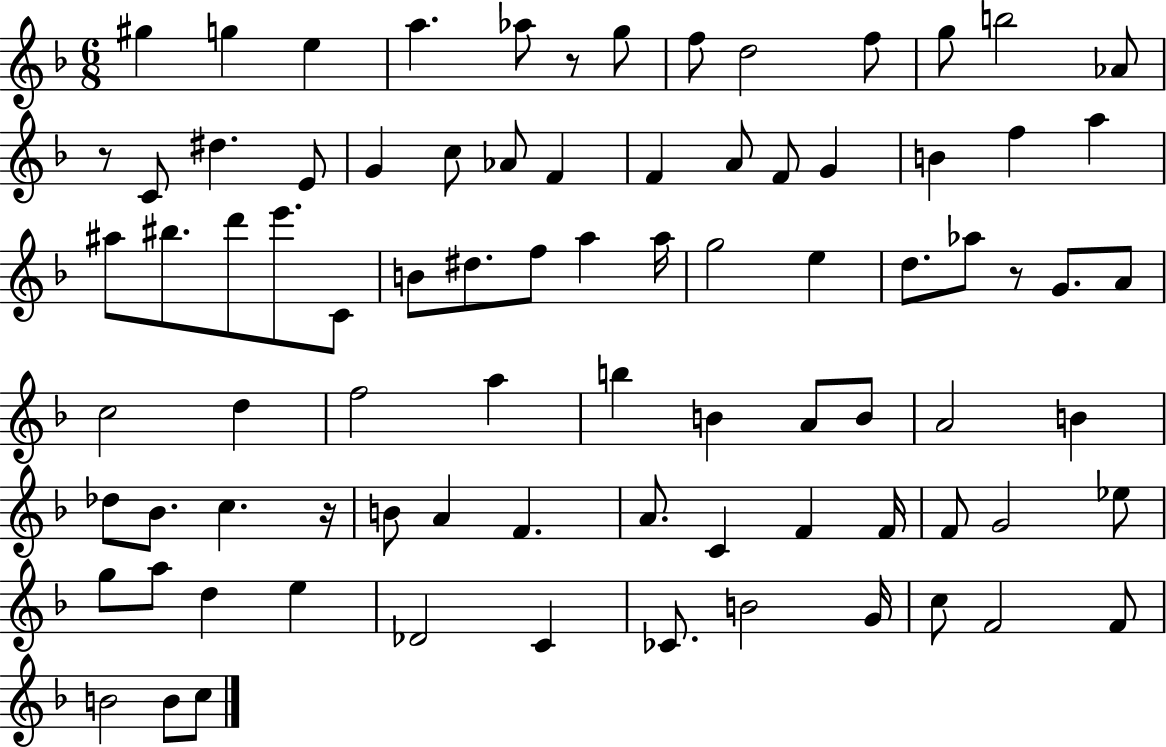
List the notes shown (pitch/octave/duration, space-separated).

G#5/q G5/q E5/q A5/q. Ab5/e R/e G5/e F5/e D5/h F5/e G5/e B5/h Ab4/e R/e C4/e D#5/q. E4/e G4/q C5/e Ab4/e F4/q F4/q A4/e F4/e G4/q B4/q F5/q A5/q A#5/e B#5/e. D6/e E6/e. C4/e B4/e D#5/e. F5/e A5/q A5/s G5/h E5/q D5/e. Ab5/e R/e G4/e. A4/e C5/h D5/q F5/h A5/q B5/q B4/q A4/e B4/e A4/h B4/q Db5/e Bb4/e. C5/q. R/s B4/e A4/q F4/q. A4/e. C4/q F4/q F4/s F4/e G4/h Eb5/e G5/e A5/e D5/q E5/q Db4/h C4/q Cb4/e. B4/h G4/s C5/e F4/h F4/e B4/h B4/e C5/e